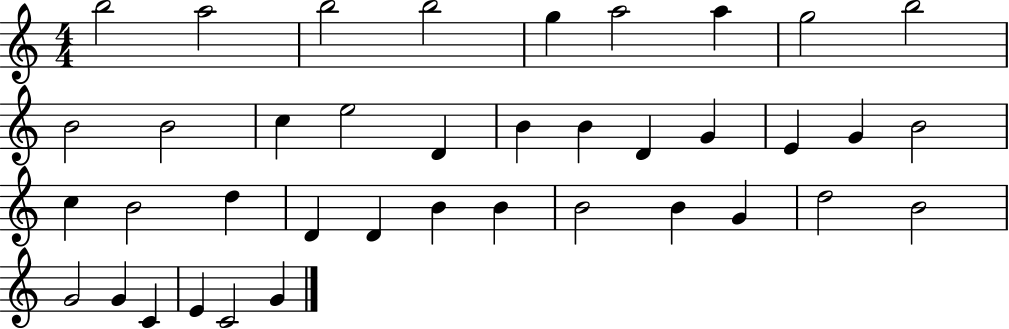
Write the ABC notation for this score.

X:1
T:
M:4/4
L:1/8
K:C
b4 a4 | b4 b4 | g2 a4 a2 | g4 b4 |
B4 B4 | c2 e4 D2 | B2 B2 D2 G2 | E2 G2 B4 |
c2 B4 d2 | D2 D2 B2 B2 | B4 B2 G2 | d4 B4 |
G4 G2 C2 | E2 C4 G2 |]